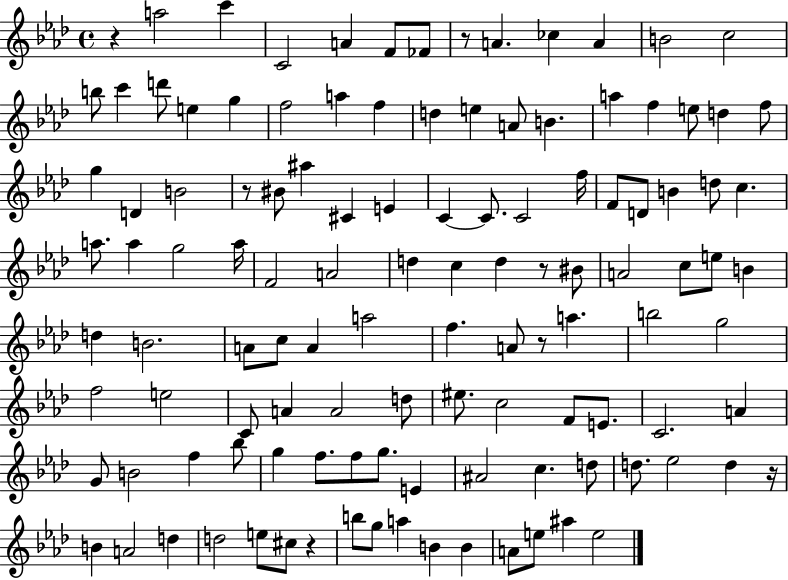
{
  \clef treble
  \time 4/4
  \defaultTimeSignature
  \key aes \major
  r4 a''2 c'''4 | c'2 a'4 f'8 fes'8 | r8 a'4. ces''4 a'4 | b'2 c''2 | \break b''8 c'''4 d'''8 e''4 g''4 | f''2 a''4 f''4 | d''4 e''4 a'8 b'4. | a''4 f''4 e''8 d''4 f''8 | \break g''4 d'4 b'2 | r8 bis'8 ais''4 cis'4 e'4 | c'4~ c'8. c'2 f''16 | f'8 d'8 b'4 d''8 c''4. | \break a''8. a''4 g''2 a''16 | f'2 a'2 | d''4 c''4 d''4 r8 bis'8 | a'2 c''8 e''8 b'4 | \break d''4 b'2. | a'8 c''8 a'4 a''2 | f''4. a'8 r8 a''4. | b''2 g''2 | \break f''2 e''2 | c'8 a'4 a'2 d''8 | eis''8. c''2 f'8 e'8. | c'2. a'4 | \break g'8 b'2 f''4 bes''8 | g''4 f''8. f''8 g''8. e'4 | ais'2 c''4. d''8 | d''8. ees''2 d''4 r16 | \break b'4 a'2 d''4 | d''2 e''8 cis''8 r4 | b''8 g''8 a''4 b'4 b'4 | a'8 e''8 ais''4 e''2 | \break \bar "|."
}